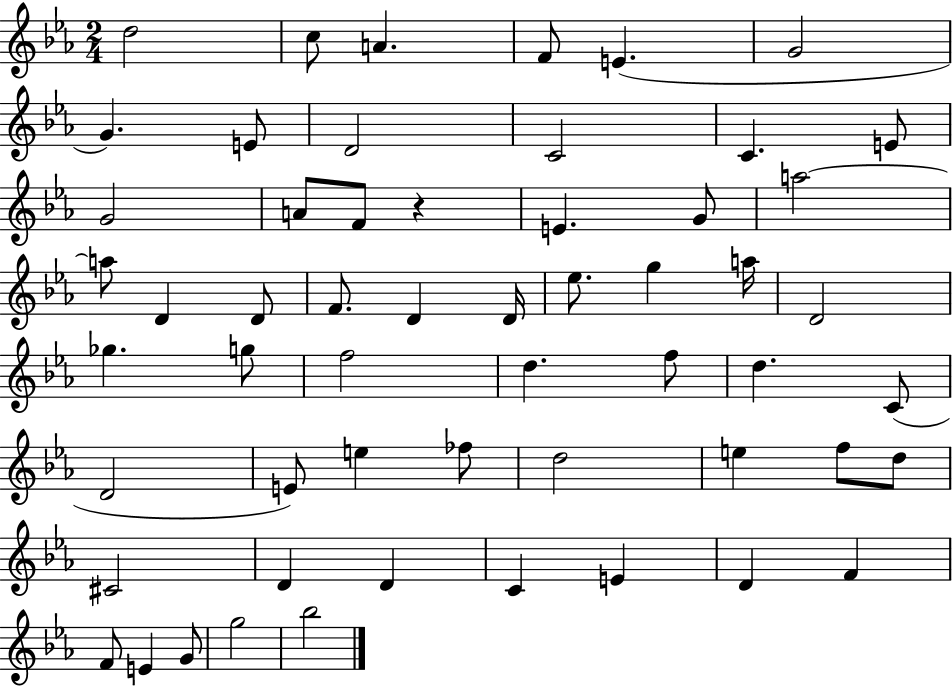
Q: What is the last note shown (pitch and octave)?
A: Bb5